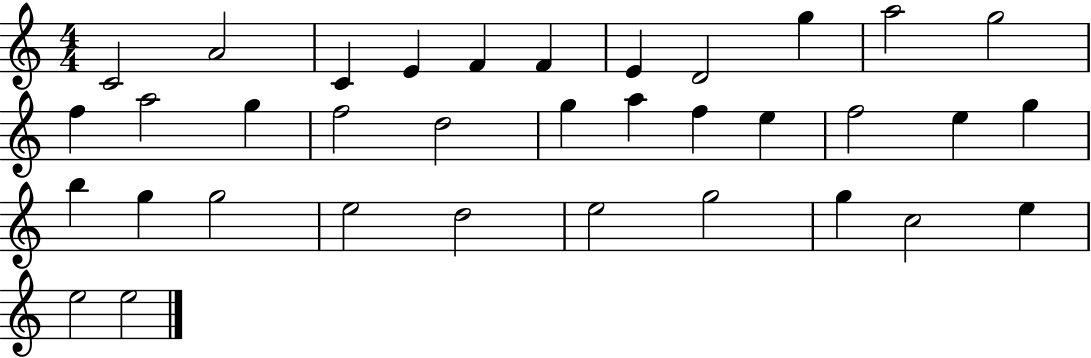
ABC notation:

X:1
T:
M:4/4
L:1/8
K:C
C4 A4 | C2 E2 F2 F2 | E2 D4 g2 | a4 g4 |
f2 a4 g2 | f4 d4 | g2 a2 f2 e2 | f4 e2 g2 |
b2 g2 g4 | e4 d4 | e4 g4 | g2 c4 e2 |
e4 e4 |]